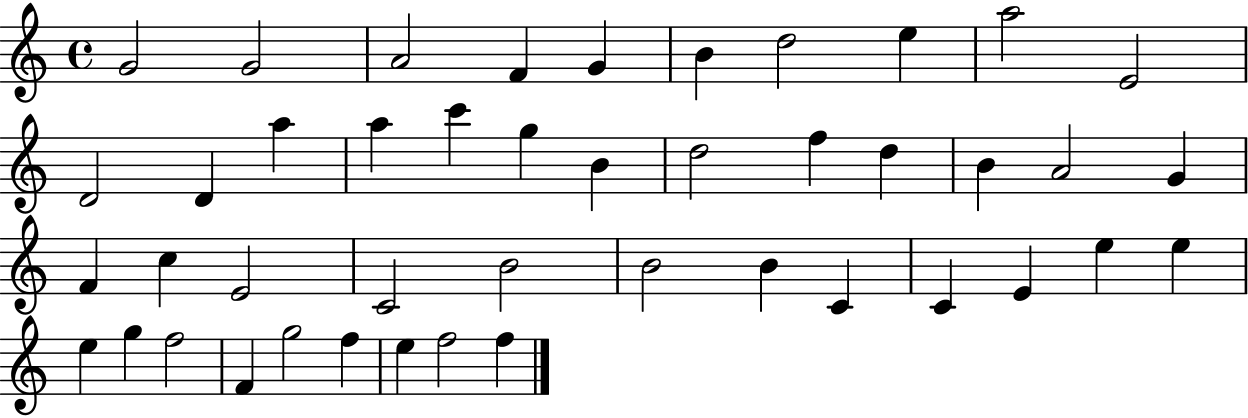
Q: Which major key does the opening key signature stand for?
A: C major